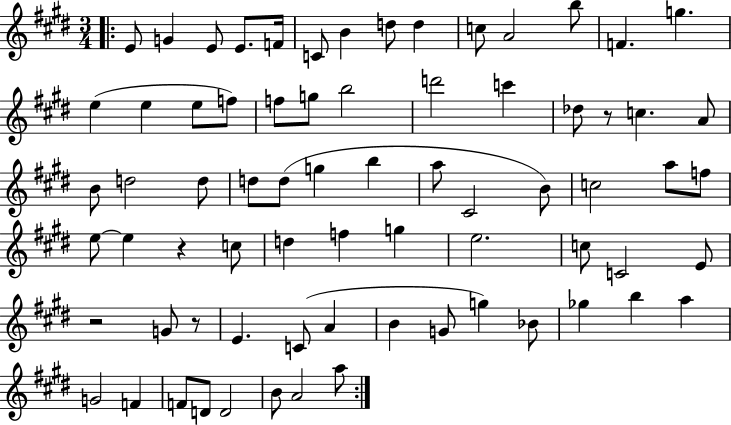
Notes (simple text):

E4/e G4/q E4/e E4/e. F4/s C4/e B4/q D5/e D5/q C5/e A4/h B5/e F4/q. G5/q. E5/q E5/q E5/e F5/e F5/e G5/e B5/h D6/h C6/q Db5/e R/e C5/q. A4/e B4/e D5/h D5/e D5/e D5/e G5/q B5/q A5/e C#4/h B4/e C5/h A5/e F5/e E5/e E5/q R/q C5/e D5/q F5/q G5/q E5/h. C5/e C4/h E4/e R/h G4/e R/e E4/q. C4/e A4/q B4/q G4/e G5/q Bb4/e Gb5/q B5/q A5/q G4/h F4/q F4/e D4/e D4/h B4/e A4/h A5/e